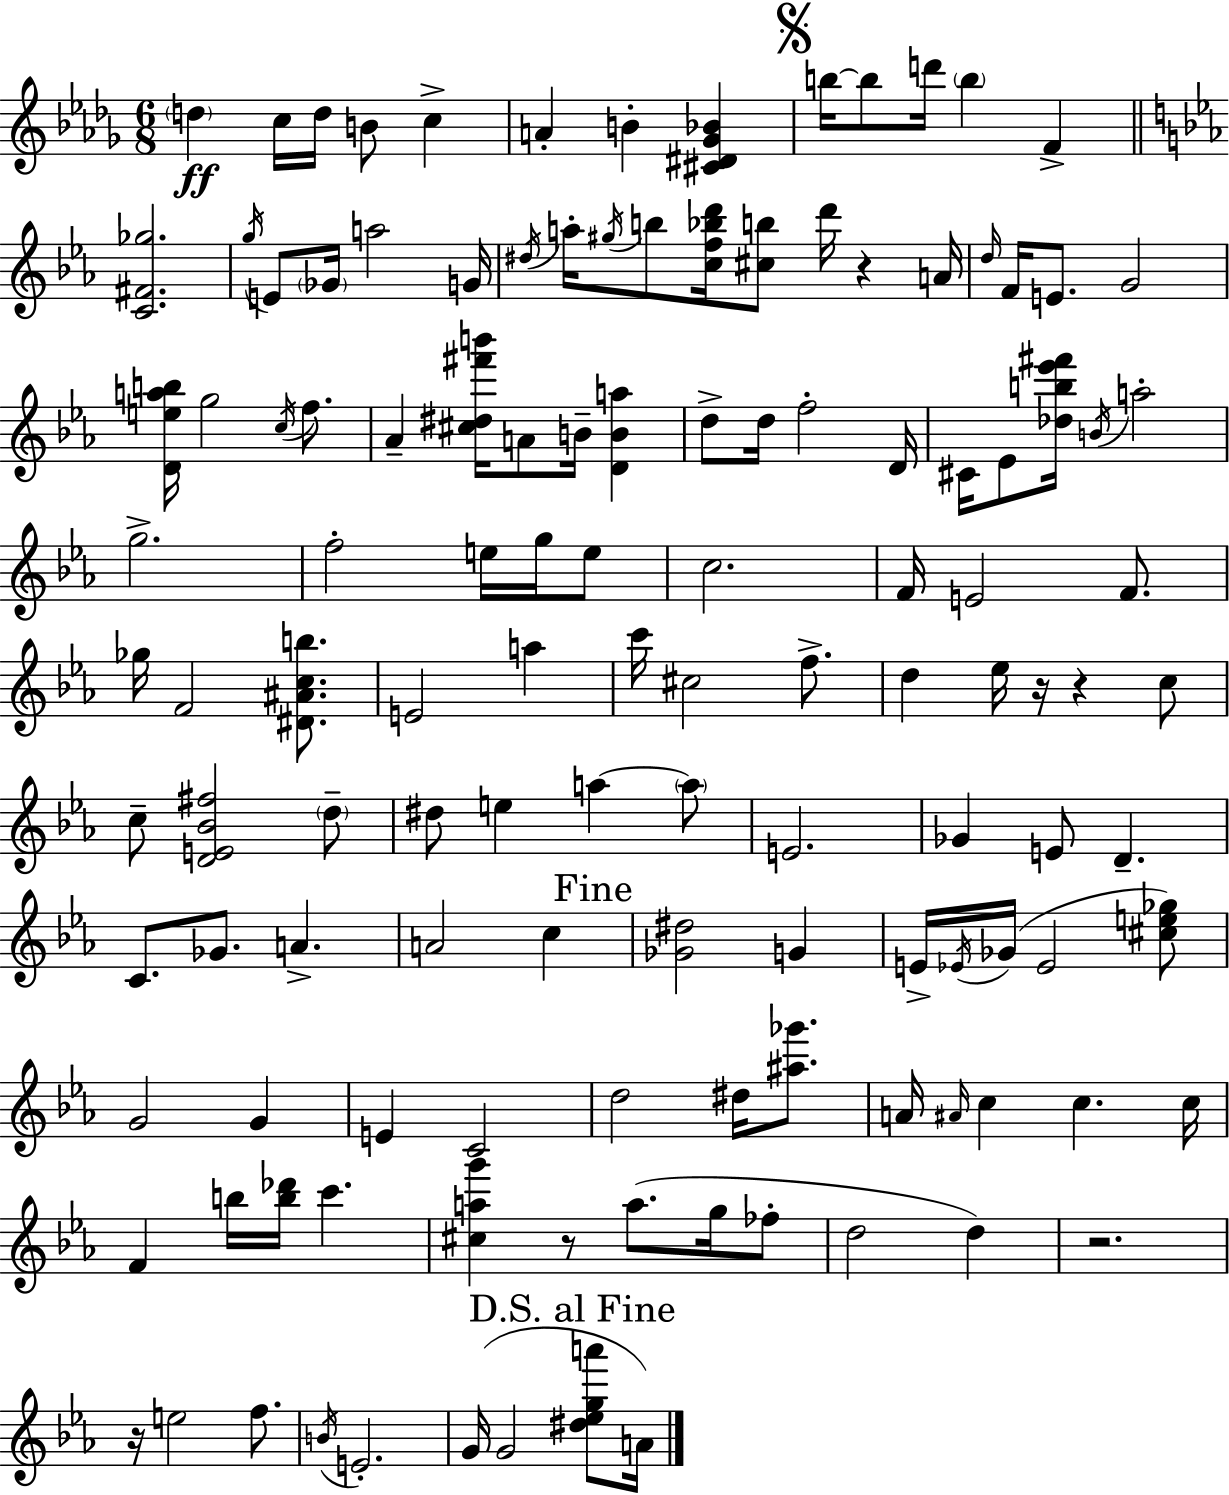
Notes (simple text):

D5/q C5/s D5/s B4/e C5/q A4/q B4/q [C#4,D#4,Gb4,Bb4]/q B5/s B5/e D6/s B5/q F4/q [C4,F#4,Gb5]/h. {G5/s} E4/e Gb4/s A5/h G4/s {D#5/s} A5/s {G#5/s} B5/e [C5,F5,Bb5,D6]/s [C#5,B5]/e D6/s R/q A4/s {D5/s} F4/s E4/e. G4/h [D4,E5,A5,B5]/s G5/h {C5/s} F5/e. Ab4/q [C#5,D#5,F#6,B6]/s A4/e B4/s [D4,B4,A5]/q D5/e D5/s F5/h D4/s C#4/s Eb4/e [Db5,B5,Eb6,F#6]/s {B4/s} A5/h G5/h. F5/h E5/s G5/s E5/e C5/h. F4/s E4/h F4/e. Gb5/s F4/h [D#4,A#4,C5,B5]/e. E4/h A5/q C6/s C#5/h F5/e. D5/q Eb5/s R/s R/q C5/e C5/e [D4,E4,Bb4,F#5]/h D5/e D#5/e E5/q A5/q A5/e E4/h. Gb4/q E4/e D4/q. C4/e. Gb4/e. A4/q. A4/h C5/q [Gb4,D#5]/h G4/q E4/s {Eb4/s} Gb4/s Eb4/h [C#5,E5,Gb5]/e G4/h G4/q E4/q C4/h D5/h D#5/s [A#5,Gb6]/e. A4/s {A#4/s} C5/q C5/q. C5/s F4/q B5/s [B5,Db6]/s C6/q. [C#5,A5,G6]/q R/e A5/e. G5/s Fb5/e D5/h D5/q R/h. R/s E5/h F5/e. {B4/s} E4/h. G4/s G4/h [D#5,Eb5,G5,A6]/e A4/s